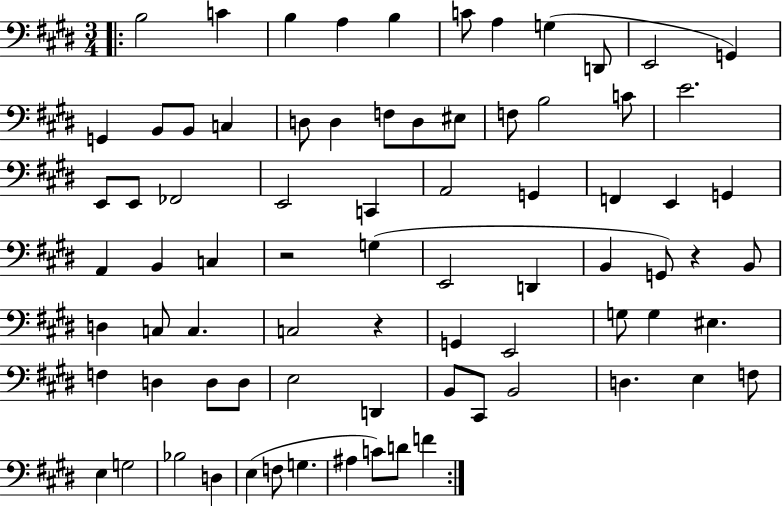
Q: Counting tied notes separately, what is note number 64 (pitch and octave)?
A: F3